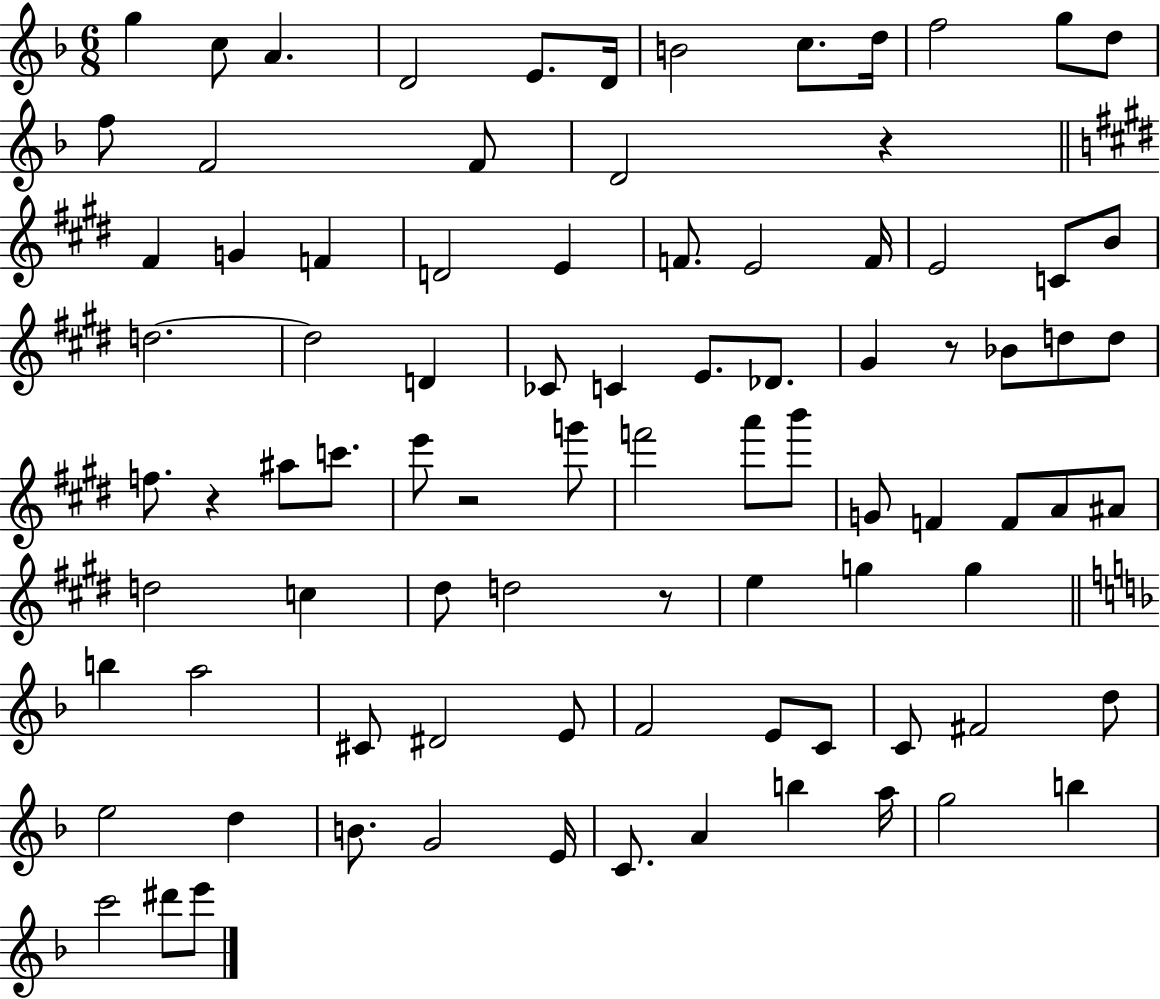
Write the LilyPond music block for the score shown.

{
  \clef treble
  \numericTimeSignature
  \time 6/8
  \key f \major
  g''4 c''8 a'4. | d'2 e'8. d'16 | b'2 c''8. d''16 | f''2 g''8 d''8 | \break f''8 f'2 f'8 | d'2 r4 | \bar "||" \break \key e \major fis'4 g'4 f'4 | d'2 e'4 | f'8. e'2 f'16 | e'2 c'8 b'8 | \break d''2.~ | d''2 d'4 | ces'8 c'4 e'8. des'8. | gis'4 r8 bes'8 d''8 d''8 | \break f''8. r4 ais''8 c'''8. | e'''8 r2 g'''8 | f'''2 a'''8 b'''8 | g'8 f'4 f'8 a'8 ais'8 | \break d''2 c''4 | dis''8 d''2 r8 | e''4 g''4 g''4 | \bar "||" \break \key f \major b''4 a''2 | cis'8 dis'2 e'8 | f'2 e'8 c'8 | c'8 fis'2 d''8 | \break e''2 d''4 | b'8. g'2 e'16 | c'8. a'4 b''4 a''16 | g''2 b''4 | \break c'''2 dis'''8 e'''8 | \bar "|."
}